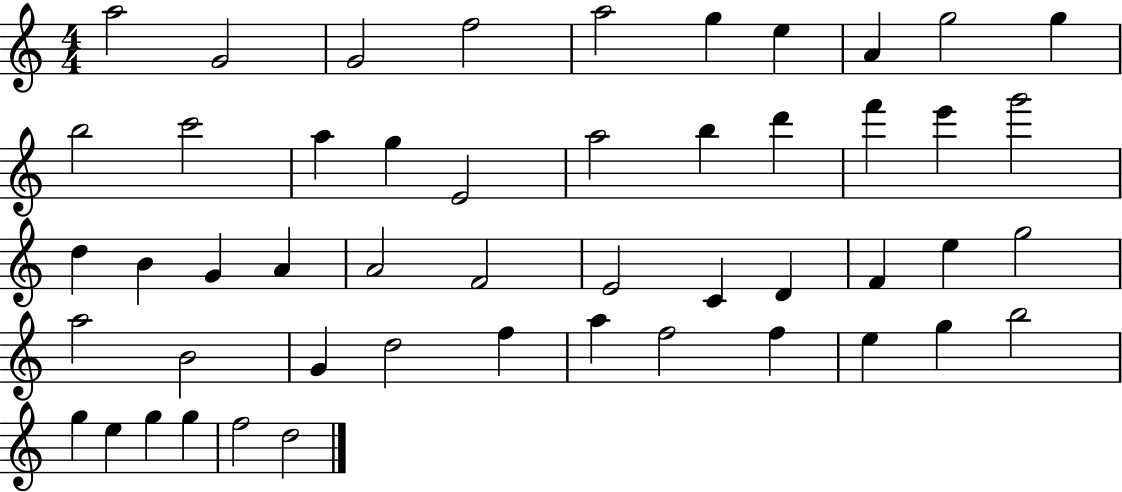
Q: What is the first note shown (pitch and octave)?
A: A5